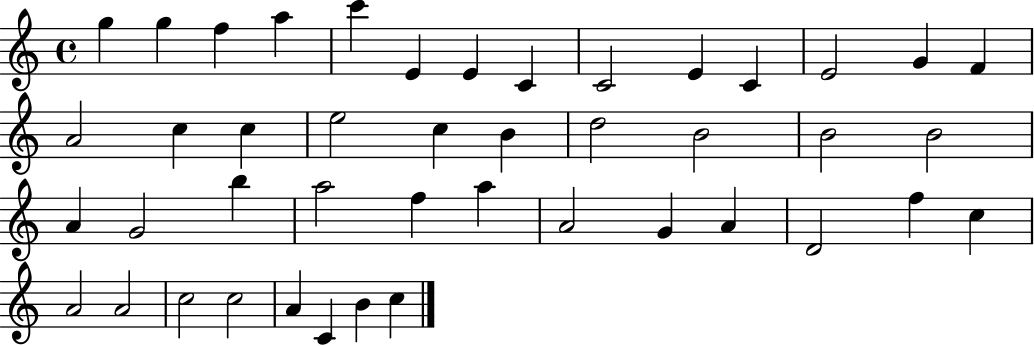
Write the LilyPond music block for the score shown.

{
  \clef treble
  \time 4/4
  \defaultTimeSignature
  \key c \major
  g''4 g''4 f''4 a''4 | c'''4 e'4 e'4 c'4 | c'2 e'4 c'4 | e'2 g'4 f'4 | \break a'2 c''4 c''4 | e''2 c''4 b'4 | d''2 b'2 | b'2 b'2 | \break a'4 g'2 b''4 | a''2 f''4 a''4 | a'2 g'4 a'4 | d'2 f''4 c''4 | \break a'2 a'2 | c''2 c''2 | a'4 c'4 b'4 c''4 | \bar "|."
}